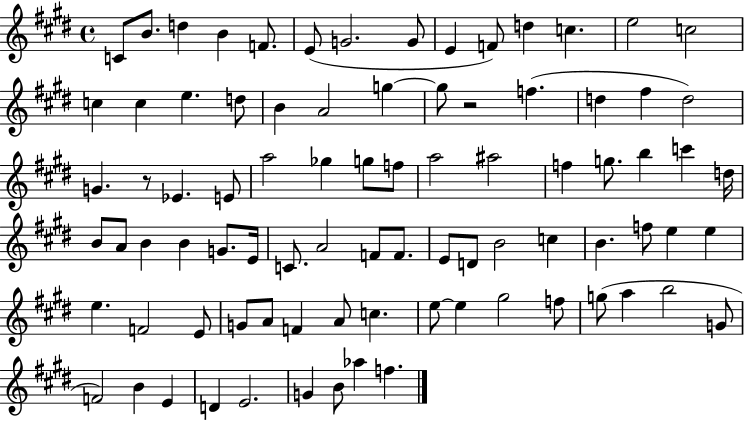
C4/e B4/e. D5/q B4/q F4/e. E4/e G4/h. G4/e E4/q F4/e D5/q C5/q. E5/h C5/h C5/q C5/q E5/q. D5/e B4/q A4/h G5/q G5/e R/h F5/q. D5/q F#5/q D5/h G4/q. R/e Eb4/q. E4/e A5/h Gb5/q G5/e F5/e A5/h A#5/h F5/q G5/e. B5/q C6/q D5/s B4/e A4/e B4/q B4/q G4/e. E4/s C4/e. A4/h F4/e F4/e. E4/e D4/e B4/h C5/q B4/q. F5/e E5/q E5/q E5/q. F4/h E4/e G4/e A4/e F4/q A4/e C5/q. E5/e E5/q G#5/h F5/e G5/e A5/q B5/h G4/e F4/h B4/q E4/q D4/q E4/h. G4/q B4/e Ab5/q F5/q.